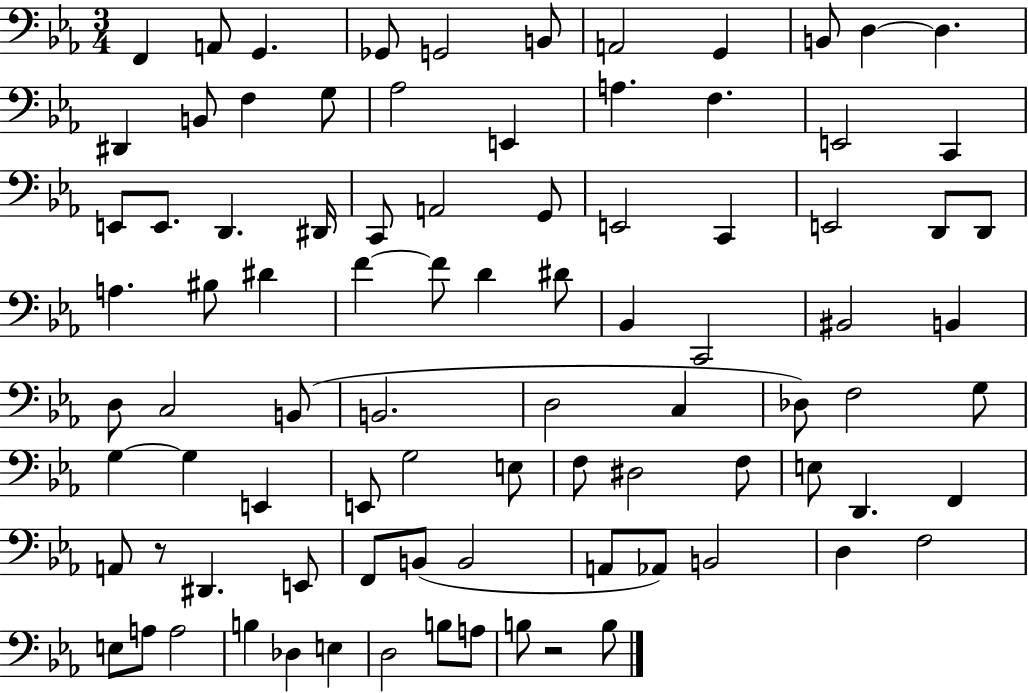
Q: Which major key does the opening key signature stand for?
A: Eb major